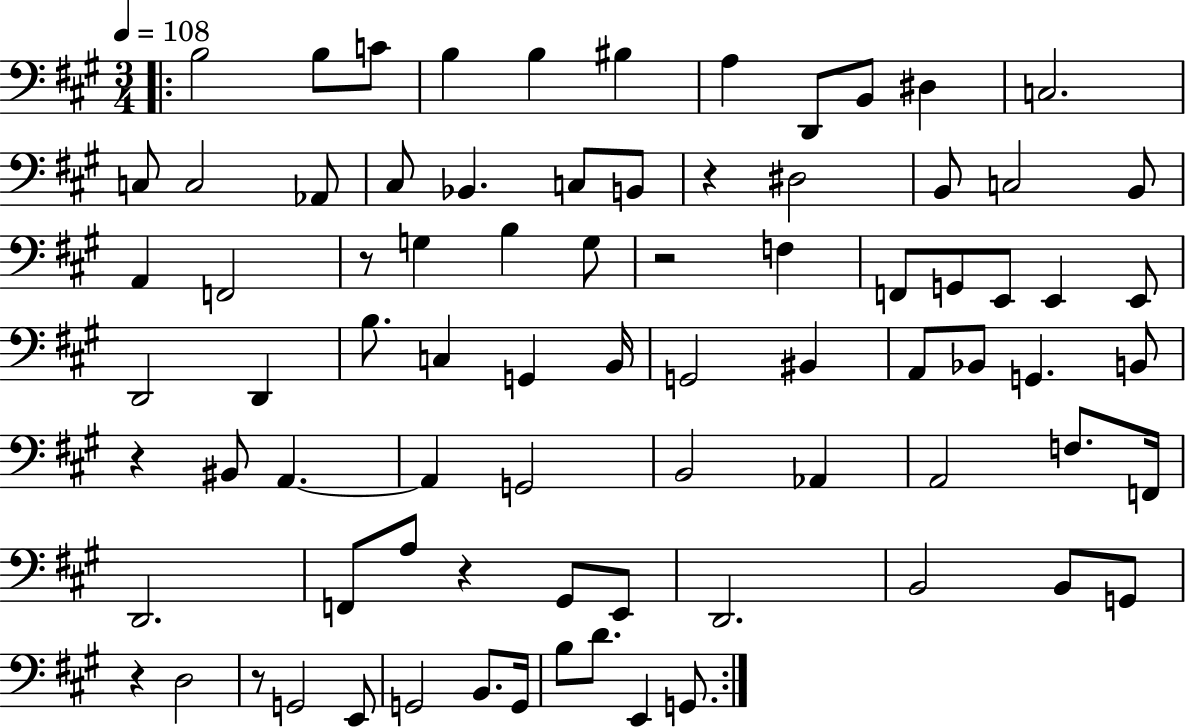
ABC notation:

X:1
T:
M:3/4
L:1/8
Q:1/4=108
K:A clef=bass
|: B,4 B, =C | B,2 B,2 ^B,2 | A,2 D,, B,, ^D,2 | =C,6 |
=C, =C,4 _A,, | C, _B,,3 =C, =B,, | z2 ^D,4 | B,, =C,4 B,, |
A,,2 =F,,4 | z =G,2 B,2 =G, | z4 =F,2 | =F,, =G,, E,, E,,2 E,, |
D,,4 D,,2 | B,3/2 =C,2 =G,,2 B,,/2 | =G,,4 ^B,,2 | A,, _B,, =G,,3 =B,, |
z2 ^B,, A,,3- | A,,2 =G,,4 | B,,4 _A,,2 | A,,4 =F,3/2 =F,,/2 |
D,,6 | =F,, A, z2 G,, E,, | D,,6 | B,,4 B,, =G,, |
z2 D,4 | z =G,,4 E,, | =G,,4 B,,3/2 =G,,/2 | B, D3/2 E,,2 =G,,3/2 :|